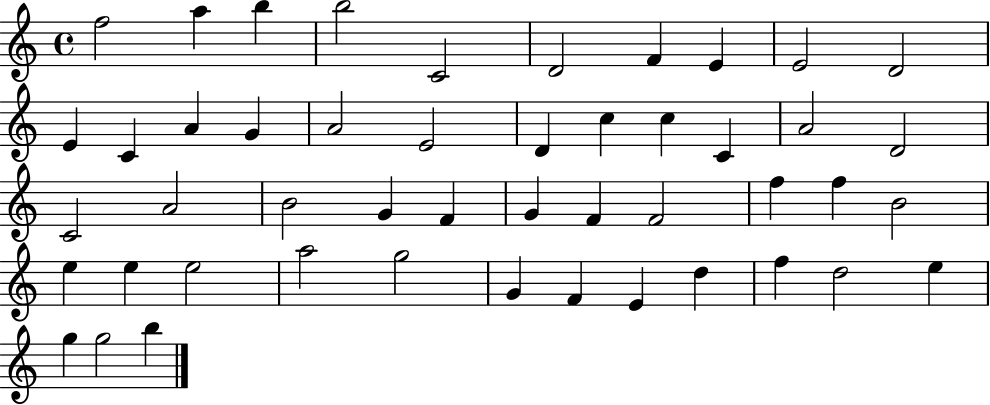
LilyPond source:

{
  \clef treble
  \time 4/4
  \defaultTimeSignature
  \key c \major
  f''2 a''4 b''4 | b''2 c'2 | d'2 f'4 e'4 | e'2 d'2 | \break e'4 c'4 a'4 g'4 | a'2 e'2 | d'4 c''4 c''4 c'4 | a'2 d'2 | \break c'2 a'2 | b'2 g'4 f'4 | g'4 f'4 f'2 | f''4 f''4 b'2 | \break e''4 e''4 e''2 | a''2 g''2 | g'4 f'4 e'4 d''4 | f''4 d''2 e''4 | \break g''4 g''2 b''4 | \bar "|."
}